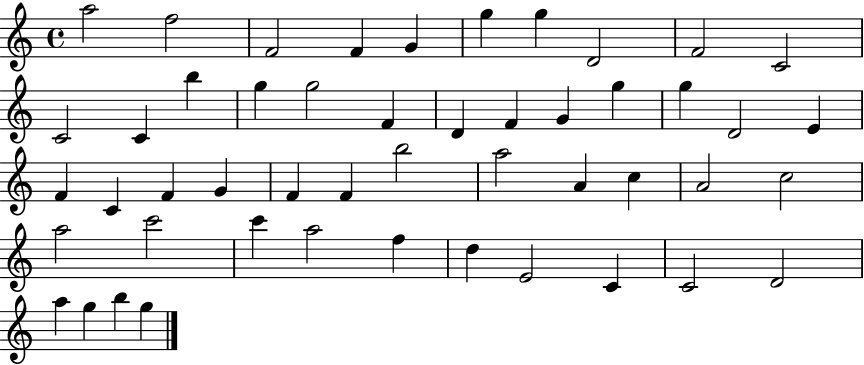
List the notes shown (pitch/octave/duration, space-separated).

A5/h F5/h F4/h F4/q G4/q G5/q G5/q D4/h F4/h C4/h C4/h C4/q B5/q G5/q G5/h F4/q D4/q F4/q G4/q G5/q G5/q D4/h E4/q F4/q C4/q F4/q G4/q F4/q F4/q B5/h A5/h A4/q C5/q A4/h C5/h A5/h C6/h C6/q A5/h F5/q D5/q E4/h C4/q C4/h D4/h A5/q G5/q B5/q G5/q